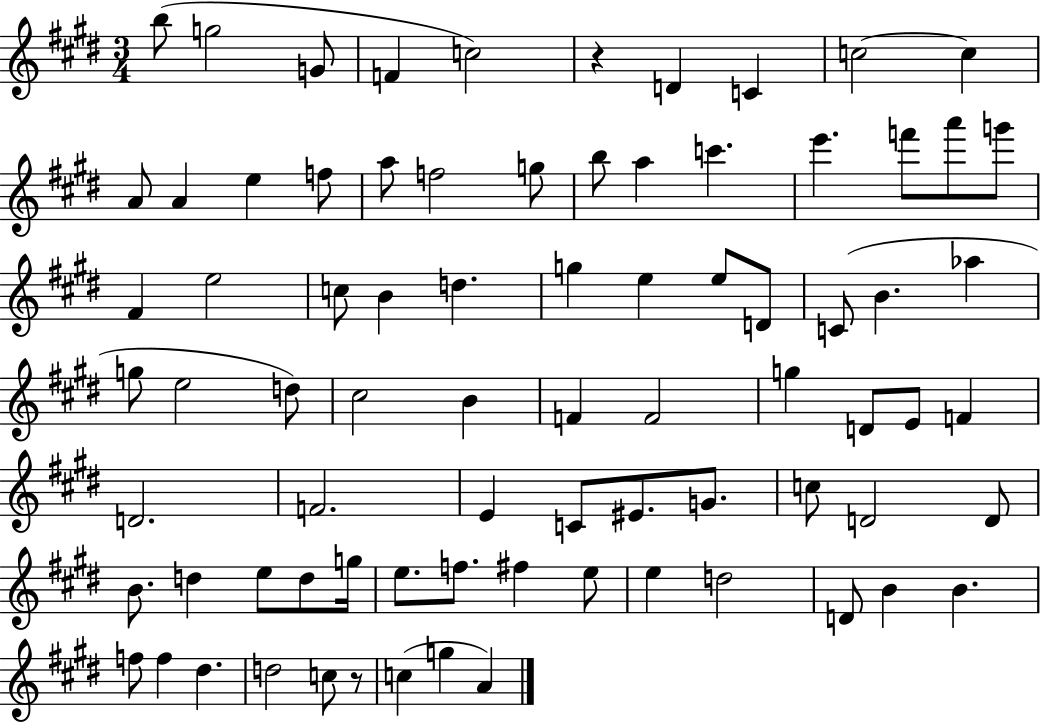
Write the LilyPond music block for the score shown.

{
  \clef treble
  \numericTimeSignature
  \time 3/4
  \key e \major
  b''8( g''2 g'8 | f'4 c''2) | r4 d'4 c'4 | c''2~ c''4 | \break a'8 a'4 e''4 f''8 | a''8 f''2 g''8 | b''8 a''4 c'''4. | e'''4. f'''8 a'''8 g'''8 | \break fis'4 e''2 | c''8 b'4 d''4. | g''4 e''4 e''8 d'8 | c'8( b'4. aes''4 | \break g''8 e''2 d''8) | cis''2 b'4 | f'4 f'2 | g''4 d'8 e'8 f'4 | \break d'2. | f'2. | e'4 c'8 eis'8. g'8. | c''8 d'2 d'8 | \break b'8. d''4 e''8 d''8 g''16 | e''8. f''8. fis''4 e''8 | e''4 d''2 | d'8 b'4 b'4. | \break f''8 f''4 dis''4. | d''2 c''8 r8 | c''4( g''4 a'4) | \bar "|."
}